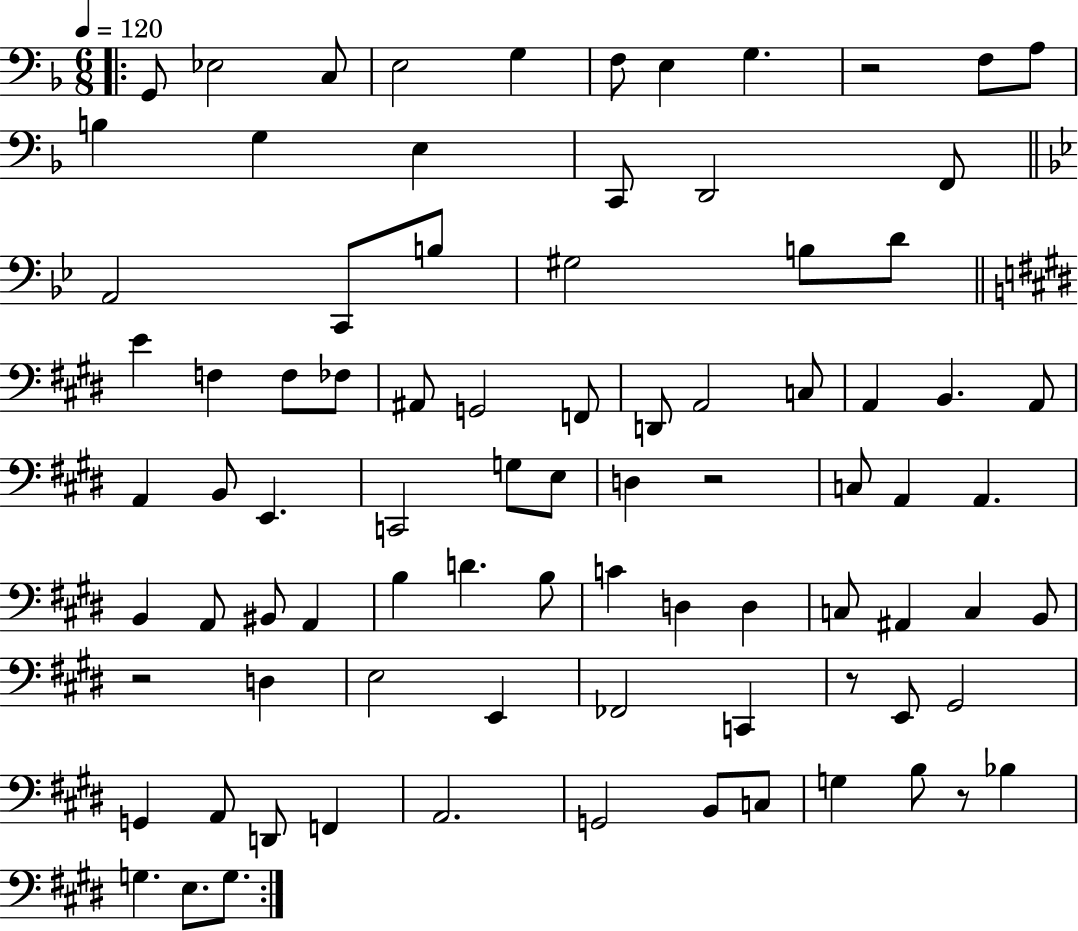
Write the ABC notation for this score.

X:1
T:
M:6/8
L:1/8
Q:1/4=120
K:F clef=bass
|: G,, _E,4 C, | E,4 G,2 | F, E,2 G,3 | z4 F, A, |
=B,2 G,2 E,2 | C,, D,,4 F,, ||
K:Bb clef=bass
A,,4 C,, =B, | ^G,4 =B, D ||
K:E clef=bass
E2 =F,2 =F, _F, | ^A,, =G,,4 =F,, | =D,, A,,4 =C, | A,,2 B,,3 A,, |
A,,2 B,, E,,3 | =C,,4 =G, E, | =D,2 z4 | =C, A,,2 A,,3 |
B,,2 A,, ^B,, A,,2 | B,2 =D3 B, | =C2 =D,2 =D,2 | =C, ^A,,2 =C,2 B,, |
z4 =D,2 | E,4 E,,2 | _F,,4 =C,,2 | z E,, G,,4 |
=G,,2 A,, =D,, =F,,2 | A,,6 | =G,,4 B,, =C, | =G,2 B, z _B,2 |
=G,3 E,3/2 =G,3/2 :|